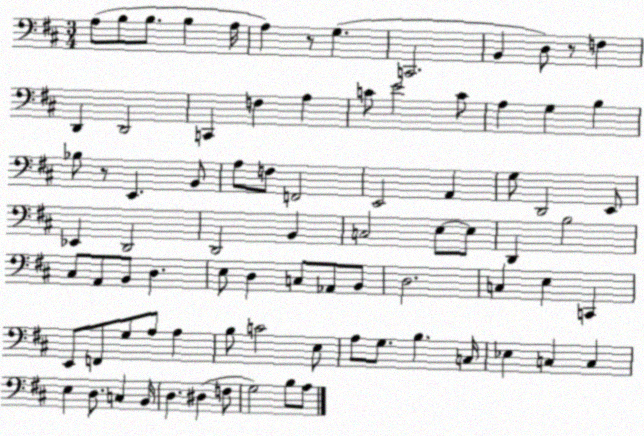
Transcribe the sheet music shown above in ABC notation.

X:1
T:
M:3/4
L:1/8
K:D clef=bass
(A, B, B,3/2 B,2 A,/2 | A,2) z (G,3 | =C,,6 | B,,2 D,) z =F,2 |
D,,2 D,,4 | =C,,2 =F,2 A,2 | =C E4 =C | A,2 G,2 B,2 |
_B, z E,,3 =B,, | A, =F, =F,,4 | E,,4 A,,2 | G, D,,4 E,, |
_E,,2 D,,4 | D,,4 B,,2 | =C,4 E,- E, | D,,2 B,4 |
C, A,, B,, D,3 | E, D,2 =C, _A,, B,, | D,6 | =C,2 E,2 =C,,2 |
E,, =F,, G, A, A,2 | B, =C4 E, | A, G,3/2 B,3 =C,/2 | _E,2 =C,2 =C,2 |
E,2 D,3/2 =C,2 B,,/2 | D,3 (^D,2 =F, | G,4) B, A, |]